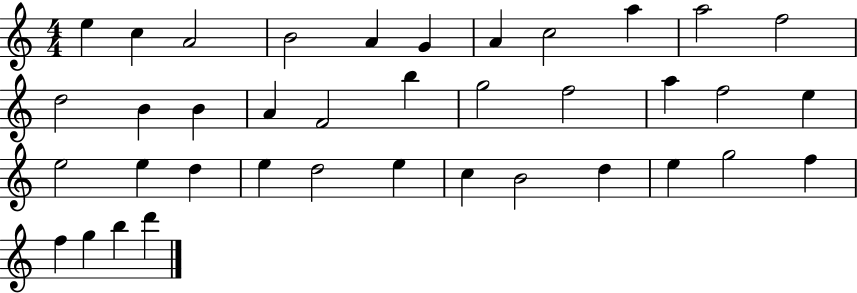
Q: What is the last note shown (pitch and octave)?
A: D6